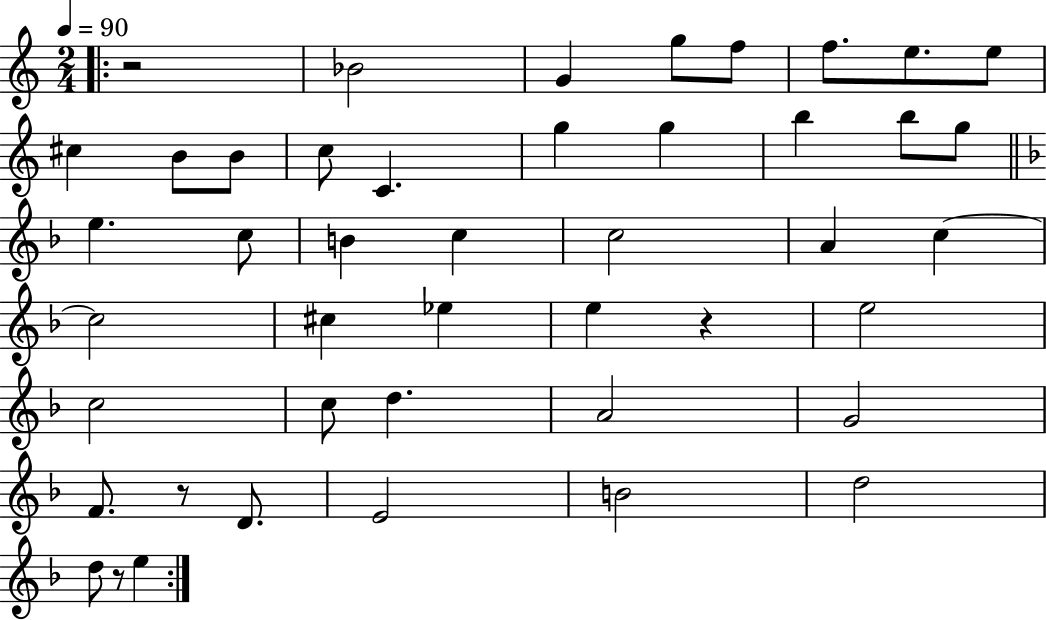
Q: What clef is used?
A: treble